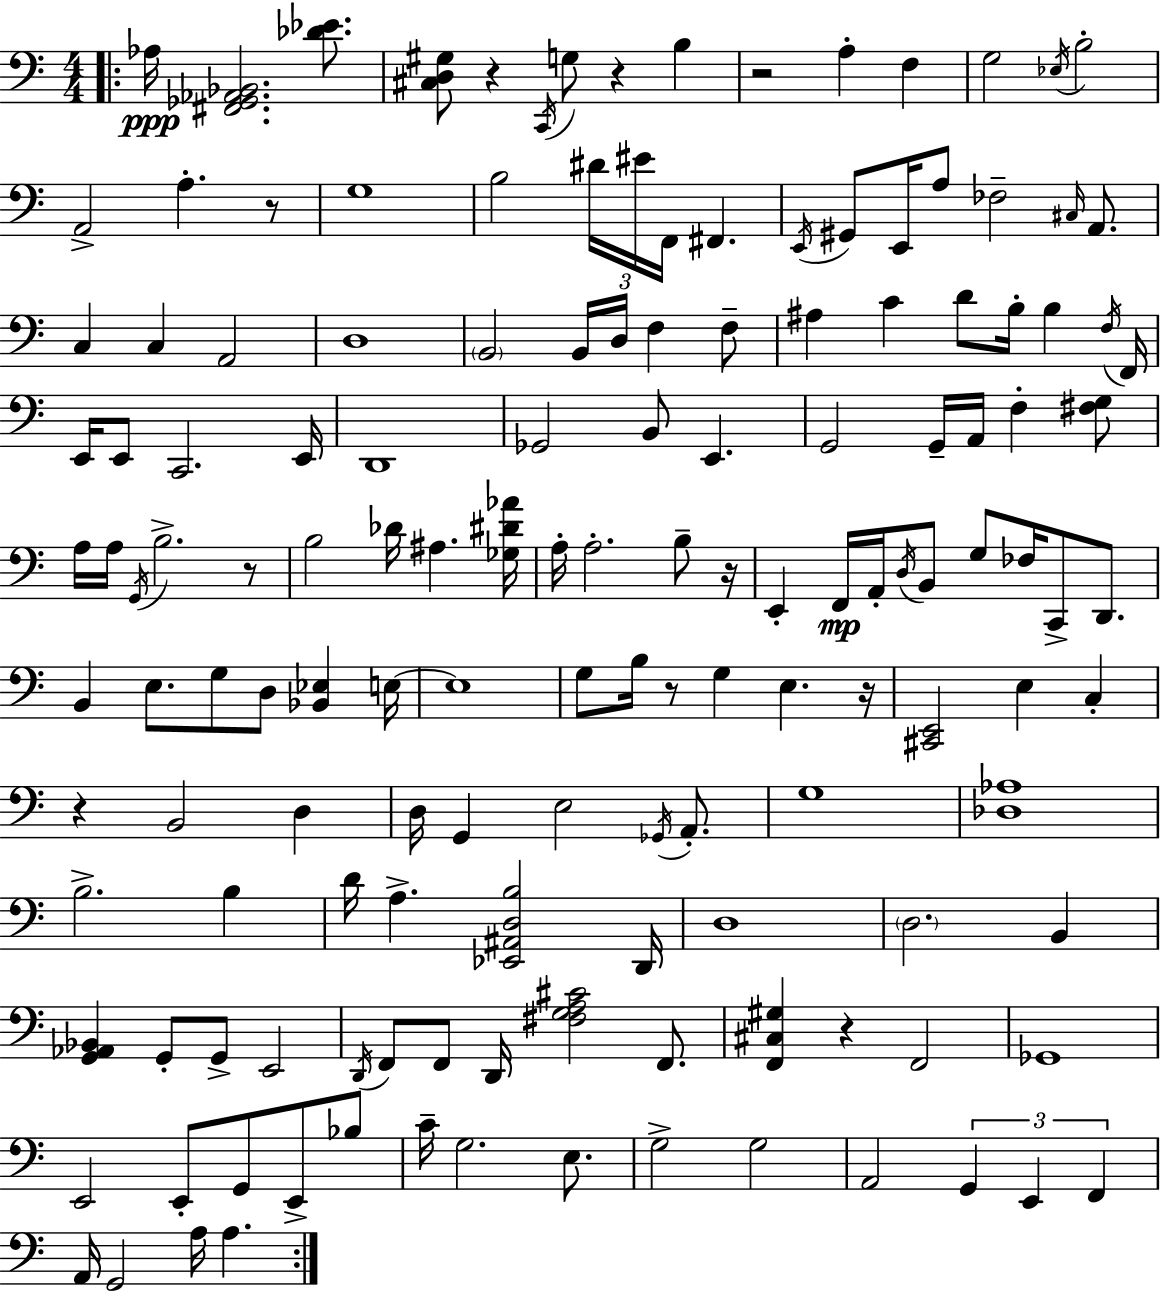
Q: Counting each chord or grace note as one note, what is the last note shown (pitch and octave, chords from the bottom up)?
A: A3